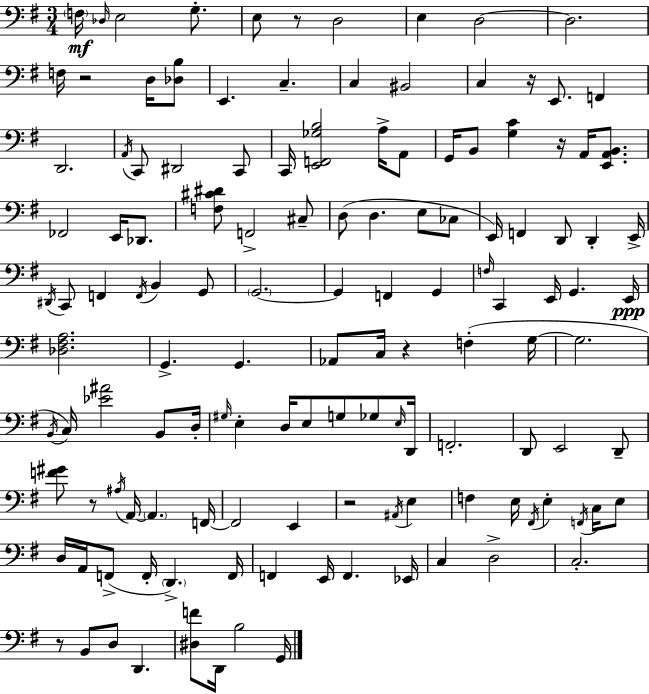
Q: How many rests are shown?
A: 8